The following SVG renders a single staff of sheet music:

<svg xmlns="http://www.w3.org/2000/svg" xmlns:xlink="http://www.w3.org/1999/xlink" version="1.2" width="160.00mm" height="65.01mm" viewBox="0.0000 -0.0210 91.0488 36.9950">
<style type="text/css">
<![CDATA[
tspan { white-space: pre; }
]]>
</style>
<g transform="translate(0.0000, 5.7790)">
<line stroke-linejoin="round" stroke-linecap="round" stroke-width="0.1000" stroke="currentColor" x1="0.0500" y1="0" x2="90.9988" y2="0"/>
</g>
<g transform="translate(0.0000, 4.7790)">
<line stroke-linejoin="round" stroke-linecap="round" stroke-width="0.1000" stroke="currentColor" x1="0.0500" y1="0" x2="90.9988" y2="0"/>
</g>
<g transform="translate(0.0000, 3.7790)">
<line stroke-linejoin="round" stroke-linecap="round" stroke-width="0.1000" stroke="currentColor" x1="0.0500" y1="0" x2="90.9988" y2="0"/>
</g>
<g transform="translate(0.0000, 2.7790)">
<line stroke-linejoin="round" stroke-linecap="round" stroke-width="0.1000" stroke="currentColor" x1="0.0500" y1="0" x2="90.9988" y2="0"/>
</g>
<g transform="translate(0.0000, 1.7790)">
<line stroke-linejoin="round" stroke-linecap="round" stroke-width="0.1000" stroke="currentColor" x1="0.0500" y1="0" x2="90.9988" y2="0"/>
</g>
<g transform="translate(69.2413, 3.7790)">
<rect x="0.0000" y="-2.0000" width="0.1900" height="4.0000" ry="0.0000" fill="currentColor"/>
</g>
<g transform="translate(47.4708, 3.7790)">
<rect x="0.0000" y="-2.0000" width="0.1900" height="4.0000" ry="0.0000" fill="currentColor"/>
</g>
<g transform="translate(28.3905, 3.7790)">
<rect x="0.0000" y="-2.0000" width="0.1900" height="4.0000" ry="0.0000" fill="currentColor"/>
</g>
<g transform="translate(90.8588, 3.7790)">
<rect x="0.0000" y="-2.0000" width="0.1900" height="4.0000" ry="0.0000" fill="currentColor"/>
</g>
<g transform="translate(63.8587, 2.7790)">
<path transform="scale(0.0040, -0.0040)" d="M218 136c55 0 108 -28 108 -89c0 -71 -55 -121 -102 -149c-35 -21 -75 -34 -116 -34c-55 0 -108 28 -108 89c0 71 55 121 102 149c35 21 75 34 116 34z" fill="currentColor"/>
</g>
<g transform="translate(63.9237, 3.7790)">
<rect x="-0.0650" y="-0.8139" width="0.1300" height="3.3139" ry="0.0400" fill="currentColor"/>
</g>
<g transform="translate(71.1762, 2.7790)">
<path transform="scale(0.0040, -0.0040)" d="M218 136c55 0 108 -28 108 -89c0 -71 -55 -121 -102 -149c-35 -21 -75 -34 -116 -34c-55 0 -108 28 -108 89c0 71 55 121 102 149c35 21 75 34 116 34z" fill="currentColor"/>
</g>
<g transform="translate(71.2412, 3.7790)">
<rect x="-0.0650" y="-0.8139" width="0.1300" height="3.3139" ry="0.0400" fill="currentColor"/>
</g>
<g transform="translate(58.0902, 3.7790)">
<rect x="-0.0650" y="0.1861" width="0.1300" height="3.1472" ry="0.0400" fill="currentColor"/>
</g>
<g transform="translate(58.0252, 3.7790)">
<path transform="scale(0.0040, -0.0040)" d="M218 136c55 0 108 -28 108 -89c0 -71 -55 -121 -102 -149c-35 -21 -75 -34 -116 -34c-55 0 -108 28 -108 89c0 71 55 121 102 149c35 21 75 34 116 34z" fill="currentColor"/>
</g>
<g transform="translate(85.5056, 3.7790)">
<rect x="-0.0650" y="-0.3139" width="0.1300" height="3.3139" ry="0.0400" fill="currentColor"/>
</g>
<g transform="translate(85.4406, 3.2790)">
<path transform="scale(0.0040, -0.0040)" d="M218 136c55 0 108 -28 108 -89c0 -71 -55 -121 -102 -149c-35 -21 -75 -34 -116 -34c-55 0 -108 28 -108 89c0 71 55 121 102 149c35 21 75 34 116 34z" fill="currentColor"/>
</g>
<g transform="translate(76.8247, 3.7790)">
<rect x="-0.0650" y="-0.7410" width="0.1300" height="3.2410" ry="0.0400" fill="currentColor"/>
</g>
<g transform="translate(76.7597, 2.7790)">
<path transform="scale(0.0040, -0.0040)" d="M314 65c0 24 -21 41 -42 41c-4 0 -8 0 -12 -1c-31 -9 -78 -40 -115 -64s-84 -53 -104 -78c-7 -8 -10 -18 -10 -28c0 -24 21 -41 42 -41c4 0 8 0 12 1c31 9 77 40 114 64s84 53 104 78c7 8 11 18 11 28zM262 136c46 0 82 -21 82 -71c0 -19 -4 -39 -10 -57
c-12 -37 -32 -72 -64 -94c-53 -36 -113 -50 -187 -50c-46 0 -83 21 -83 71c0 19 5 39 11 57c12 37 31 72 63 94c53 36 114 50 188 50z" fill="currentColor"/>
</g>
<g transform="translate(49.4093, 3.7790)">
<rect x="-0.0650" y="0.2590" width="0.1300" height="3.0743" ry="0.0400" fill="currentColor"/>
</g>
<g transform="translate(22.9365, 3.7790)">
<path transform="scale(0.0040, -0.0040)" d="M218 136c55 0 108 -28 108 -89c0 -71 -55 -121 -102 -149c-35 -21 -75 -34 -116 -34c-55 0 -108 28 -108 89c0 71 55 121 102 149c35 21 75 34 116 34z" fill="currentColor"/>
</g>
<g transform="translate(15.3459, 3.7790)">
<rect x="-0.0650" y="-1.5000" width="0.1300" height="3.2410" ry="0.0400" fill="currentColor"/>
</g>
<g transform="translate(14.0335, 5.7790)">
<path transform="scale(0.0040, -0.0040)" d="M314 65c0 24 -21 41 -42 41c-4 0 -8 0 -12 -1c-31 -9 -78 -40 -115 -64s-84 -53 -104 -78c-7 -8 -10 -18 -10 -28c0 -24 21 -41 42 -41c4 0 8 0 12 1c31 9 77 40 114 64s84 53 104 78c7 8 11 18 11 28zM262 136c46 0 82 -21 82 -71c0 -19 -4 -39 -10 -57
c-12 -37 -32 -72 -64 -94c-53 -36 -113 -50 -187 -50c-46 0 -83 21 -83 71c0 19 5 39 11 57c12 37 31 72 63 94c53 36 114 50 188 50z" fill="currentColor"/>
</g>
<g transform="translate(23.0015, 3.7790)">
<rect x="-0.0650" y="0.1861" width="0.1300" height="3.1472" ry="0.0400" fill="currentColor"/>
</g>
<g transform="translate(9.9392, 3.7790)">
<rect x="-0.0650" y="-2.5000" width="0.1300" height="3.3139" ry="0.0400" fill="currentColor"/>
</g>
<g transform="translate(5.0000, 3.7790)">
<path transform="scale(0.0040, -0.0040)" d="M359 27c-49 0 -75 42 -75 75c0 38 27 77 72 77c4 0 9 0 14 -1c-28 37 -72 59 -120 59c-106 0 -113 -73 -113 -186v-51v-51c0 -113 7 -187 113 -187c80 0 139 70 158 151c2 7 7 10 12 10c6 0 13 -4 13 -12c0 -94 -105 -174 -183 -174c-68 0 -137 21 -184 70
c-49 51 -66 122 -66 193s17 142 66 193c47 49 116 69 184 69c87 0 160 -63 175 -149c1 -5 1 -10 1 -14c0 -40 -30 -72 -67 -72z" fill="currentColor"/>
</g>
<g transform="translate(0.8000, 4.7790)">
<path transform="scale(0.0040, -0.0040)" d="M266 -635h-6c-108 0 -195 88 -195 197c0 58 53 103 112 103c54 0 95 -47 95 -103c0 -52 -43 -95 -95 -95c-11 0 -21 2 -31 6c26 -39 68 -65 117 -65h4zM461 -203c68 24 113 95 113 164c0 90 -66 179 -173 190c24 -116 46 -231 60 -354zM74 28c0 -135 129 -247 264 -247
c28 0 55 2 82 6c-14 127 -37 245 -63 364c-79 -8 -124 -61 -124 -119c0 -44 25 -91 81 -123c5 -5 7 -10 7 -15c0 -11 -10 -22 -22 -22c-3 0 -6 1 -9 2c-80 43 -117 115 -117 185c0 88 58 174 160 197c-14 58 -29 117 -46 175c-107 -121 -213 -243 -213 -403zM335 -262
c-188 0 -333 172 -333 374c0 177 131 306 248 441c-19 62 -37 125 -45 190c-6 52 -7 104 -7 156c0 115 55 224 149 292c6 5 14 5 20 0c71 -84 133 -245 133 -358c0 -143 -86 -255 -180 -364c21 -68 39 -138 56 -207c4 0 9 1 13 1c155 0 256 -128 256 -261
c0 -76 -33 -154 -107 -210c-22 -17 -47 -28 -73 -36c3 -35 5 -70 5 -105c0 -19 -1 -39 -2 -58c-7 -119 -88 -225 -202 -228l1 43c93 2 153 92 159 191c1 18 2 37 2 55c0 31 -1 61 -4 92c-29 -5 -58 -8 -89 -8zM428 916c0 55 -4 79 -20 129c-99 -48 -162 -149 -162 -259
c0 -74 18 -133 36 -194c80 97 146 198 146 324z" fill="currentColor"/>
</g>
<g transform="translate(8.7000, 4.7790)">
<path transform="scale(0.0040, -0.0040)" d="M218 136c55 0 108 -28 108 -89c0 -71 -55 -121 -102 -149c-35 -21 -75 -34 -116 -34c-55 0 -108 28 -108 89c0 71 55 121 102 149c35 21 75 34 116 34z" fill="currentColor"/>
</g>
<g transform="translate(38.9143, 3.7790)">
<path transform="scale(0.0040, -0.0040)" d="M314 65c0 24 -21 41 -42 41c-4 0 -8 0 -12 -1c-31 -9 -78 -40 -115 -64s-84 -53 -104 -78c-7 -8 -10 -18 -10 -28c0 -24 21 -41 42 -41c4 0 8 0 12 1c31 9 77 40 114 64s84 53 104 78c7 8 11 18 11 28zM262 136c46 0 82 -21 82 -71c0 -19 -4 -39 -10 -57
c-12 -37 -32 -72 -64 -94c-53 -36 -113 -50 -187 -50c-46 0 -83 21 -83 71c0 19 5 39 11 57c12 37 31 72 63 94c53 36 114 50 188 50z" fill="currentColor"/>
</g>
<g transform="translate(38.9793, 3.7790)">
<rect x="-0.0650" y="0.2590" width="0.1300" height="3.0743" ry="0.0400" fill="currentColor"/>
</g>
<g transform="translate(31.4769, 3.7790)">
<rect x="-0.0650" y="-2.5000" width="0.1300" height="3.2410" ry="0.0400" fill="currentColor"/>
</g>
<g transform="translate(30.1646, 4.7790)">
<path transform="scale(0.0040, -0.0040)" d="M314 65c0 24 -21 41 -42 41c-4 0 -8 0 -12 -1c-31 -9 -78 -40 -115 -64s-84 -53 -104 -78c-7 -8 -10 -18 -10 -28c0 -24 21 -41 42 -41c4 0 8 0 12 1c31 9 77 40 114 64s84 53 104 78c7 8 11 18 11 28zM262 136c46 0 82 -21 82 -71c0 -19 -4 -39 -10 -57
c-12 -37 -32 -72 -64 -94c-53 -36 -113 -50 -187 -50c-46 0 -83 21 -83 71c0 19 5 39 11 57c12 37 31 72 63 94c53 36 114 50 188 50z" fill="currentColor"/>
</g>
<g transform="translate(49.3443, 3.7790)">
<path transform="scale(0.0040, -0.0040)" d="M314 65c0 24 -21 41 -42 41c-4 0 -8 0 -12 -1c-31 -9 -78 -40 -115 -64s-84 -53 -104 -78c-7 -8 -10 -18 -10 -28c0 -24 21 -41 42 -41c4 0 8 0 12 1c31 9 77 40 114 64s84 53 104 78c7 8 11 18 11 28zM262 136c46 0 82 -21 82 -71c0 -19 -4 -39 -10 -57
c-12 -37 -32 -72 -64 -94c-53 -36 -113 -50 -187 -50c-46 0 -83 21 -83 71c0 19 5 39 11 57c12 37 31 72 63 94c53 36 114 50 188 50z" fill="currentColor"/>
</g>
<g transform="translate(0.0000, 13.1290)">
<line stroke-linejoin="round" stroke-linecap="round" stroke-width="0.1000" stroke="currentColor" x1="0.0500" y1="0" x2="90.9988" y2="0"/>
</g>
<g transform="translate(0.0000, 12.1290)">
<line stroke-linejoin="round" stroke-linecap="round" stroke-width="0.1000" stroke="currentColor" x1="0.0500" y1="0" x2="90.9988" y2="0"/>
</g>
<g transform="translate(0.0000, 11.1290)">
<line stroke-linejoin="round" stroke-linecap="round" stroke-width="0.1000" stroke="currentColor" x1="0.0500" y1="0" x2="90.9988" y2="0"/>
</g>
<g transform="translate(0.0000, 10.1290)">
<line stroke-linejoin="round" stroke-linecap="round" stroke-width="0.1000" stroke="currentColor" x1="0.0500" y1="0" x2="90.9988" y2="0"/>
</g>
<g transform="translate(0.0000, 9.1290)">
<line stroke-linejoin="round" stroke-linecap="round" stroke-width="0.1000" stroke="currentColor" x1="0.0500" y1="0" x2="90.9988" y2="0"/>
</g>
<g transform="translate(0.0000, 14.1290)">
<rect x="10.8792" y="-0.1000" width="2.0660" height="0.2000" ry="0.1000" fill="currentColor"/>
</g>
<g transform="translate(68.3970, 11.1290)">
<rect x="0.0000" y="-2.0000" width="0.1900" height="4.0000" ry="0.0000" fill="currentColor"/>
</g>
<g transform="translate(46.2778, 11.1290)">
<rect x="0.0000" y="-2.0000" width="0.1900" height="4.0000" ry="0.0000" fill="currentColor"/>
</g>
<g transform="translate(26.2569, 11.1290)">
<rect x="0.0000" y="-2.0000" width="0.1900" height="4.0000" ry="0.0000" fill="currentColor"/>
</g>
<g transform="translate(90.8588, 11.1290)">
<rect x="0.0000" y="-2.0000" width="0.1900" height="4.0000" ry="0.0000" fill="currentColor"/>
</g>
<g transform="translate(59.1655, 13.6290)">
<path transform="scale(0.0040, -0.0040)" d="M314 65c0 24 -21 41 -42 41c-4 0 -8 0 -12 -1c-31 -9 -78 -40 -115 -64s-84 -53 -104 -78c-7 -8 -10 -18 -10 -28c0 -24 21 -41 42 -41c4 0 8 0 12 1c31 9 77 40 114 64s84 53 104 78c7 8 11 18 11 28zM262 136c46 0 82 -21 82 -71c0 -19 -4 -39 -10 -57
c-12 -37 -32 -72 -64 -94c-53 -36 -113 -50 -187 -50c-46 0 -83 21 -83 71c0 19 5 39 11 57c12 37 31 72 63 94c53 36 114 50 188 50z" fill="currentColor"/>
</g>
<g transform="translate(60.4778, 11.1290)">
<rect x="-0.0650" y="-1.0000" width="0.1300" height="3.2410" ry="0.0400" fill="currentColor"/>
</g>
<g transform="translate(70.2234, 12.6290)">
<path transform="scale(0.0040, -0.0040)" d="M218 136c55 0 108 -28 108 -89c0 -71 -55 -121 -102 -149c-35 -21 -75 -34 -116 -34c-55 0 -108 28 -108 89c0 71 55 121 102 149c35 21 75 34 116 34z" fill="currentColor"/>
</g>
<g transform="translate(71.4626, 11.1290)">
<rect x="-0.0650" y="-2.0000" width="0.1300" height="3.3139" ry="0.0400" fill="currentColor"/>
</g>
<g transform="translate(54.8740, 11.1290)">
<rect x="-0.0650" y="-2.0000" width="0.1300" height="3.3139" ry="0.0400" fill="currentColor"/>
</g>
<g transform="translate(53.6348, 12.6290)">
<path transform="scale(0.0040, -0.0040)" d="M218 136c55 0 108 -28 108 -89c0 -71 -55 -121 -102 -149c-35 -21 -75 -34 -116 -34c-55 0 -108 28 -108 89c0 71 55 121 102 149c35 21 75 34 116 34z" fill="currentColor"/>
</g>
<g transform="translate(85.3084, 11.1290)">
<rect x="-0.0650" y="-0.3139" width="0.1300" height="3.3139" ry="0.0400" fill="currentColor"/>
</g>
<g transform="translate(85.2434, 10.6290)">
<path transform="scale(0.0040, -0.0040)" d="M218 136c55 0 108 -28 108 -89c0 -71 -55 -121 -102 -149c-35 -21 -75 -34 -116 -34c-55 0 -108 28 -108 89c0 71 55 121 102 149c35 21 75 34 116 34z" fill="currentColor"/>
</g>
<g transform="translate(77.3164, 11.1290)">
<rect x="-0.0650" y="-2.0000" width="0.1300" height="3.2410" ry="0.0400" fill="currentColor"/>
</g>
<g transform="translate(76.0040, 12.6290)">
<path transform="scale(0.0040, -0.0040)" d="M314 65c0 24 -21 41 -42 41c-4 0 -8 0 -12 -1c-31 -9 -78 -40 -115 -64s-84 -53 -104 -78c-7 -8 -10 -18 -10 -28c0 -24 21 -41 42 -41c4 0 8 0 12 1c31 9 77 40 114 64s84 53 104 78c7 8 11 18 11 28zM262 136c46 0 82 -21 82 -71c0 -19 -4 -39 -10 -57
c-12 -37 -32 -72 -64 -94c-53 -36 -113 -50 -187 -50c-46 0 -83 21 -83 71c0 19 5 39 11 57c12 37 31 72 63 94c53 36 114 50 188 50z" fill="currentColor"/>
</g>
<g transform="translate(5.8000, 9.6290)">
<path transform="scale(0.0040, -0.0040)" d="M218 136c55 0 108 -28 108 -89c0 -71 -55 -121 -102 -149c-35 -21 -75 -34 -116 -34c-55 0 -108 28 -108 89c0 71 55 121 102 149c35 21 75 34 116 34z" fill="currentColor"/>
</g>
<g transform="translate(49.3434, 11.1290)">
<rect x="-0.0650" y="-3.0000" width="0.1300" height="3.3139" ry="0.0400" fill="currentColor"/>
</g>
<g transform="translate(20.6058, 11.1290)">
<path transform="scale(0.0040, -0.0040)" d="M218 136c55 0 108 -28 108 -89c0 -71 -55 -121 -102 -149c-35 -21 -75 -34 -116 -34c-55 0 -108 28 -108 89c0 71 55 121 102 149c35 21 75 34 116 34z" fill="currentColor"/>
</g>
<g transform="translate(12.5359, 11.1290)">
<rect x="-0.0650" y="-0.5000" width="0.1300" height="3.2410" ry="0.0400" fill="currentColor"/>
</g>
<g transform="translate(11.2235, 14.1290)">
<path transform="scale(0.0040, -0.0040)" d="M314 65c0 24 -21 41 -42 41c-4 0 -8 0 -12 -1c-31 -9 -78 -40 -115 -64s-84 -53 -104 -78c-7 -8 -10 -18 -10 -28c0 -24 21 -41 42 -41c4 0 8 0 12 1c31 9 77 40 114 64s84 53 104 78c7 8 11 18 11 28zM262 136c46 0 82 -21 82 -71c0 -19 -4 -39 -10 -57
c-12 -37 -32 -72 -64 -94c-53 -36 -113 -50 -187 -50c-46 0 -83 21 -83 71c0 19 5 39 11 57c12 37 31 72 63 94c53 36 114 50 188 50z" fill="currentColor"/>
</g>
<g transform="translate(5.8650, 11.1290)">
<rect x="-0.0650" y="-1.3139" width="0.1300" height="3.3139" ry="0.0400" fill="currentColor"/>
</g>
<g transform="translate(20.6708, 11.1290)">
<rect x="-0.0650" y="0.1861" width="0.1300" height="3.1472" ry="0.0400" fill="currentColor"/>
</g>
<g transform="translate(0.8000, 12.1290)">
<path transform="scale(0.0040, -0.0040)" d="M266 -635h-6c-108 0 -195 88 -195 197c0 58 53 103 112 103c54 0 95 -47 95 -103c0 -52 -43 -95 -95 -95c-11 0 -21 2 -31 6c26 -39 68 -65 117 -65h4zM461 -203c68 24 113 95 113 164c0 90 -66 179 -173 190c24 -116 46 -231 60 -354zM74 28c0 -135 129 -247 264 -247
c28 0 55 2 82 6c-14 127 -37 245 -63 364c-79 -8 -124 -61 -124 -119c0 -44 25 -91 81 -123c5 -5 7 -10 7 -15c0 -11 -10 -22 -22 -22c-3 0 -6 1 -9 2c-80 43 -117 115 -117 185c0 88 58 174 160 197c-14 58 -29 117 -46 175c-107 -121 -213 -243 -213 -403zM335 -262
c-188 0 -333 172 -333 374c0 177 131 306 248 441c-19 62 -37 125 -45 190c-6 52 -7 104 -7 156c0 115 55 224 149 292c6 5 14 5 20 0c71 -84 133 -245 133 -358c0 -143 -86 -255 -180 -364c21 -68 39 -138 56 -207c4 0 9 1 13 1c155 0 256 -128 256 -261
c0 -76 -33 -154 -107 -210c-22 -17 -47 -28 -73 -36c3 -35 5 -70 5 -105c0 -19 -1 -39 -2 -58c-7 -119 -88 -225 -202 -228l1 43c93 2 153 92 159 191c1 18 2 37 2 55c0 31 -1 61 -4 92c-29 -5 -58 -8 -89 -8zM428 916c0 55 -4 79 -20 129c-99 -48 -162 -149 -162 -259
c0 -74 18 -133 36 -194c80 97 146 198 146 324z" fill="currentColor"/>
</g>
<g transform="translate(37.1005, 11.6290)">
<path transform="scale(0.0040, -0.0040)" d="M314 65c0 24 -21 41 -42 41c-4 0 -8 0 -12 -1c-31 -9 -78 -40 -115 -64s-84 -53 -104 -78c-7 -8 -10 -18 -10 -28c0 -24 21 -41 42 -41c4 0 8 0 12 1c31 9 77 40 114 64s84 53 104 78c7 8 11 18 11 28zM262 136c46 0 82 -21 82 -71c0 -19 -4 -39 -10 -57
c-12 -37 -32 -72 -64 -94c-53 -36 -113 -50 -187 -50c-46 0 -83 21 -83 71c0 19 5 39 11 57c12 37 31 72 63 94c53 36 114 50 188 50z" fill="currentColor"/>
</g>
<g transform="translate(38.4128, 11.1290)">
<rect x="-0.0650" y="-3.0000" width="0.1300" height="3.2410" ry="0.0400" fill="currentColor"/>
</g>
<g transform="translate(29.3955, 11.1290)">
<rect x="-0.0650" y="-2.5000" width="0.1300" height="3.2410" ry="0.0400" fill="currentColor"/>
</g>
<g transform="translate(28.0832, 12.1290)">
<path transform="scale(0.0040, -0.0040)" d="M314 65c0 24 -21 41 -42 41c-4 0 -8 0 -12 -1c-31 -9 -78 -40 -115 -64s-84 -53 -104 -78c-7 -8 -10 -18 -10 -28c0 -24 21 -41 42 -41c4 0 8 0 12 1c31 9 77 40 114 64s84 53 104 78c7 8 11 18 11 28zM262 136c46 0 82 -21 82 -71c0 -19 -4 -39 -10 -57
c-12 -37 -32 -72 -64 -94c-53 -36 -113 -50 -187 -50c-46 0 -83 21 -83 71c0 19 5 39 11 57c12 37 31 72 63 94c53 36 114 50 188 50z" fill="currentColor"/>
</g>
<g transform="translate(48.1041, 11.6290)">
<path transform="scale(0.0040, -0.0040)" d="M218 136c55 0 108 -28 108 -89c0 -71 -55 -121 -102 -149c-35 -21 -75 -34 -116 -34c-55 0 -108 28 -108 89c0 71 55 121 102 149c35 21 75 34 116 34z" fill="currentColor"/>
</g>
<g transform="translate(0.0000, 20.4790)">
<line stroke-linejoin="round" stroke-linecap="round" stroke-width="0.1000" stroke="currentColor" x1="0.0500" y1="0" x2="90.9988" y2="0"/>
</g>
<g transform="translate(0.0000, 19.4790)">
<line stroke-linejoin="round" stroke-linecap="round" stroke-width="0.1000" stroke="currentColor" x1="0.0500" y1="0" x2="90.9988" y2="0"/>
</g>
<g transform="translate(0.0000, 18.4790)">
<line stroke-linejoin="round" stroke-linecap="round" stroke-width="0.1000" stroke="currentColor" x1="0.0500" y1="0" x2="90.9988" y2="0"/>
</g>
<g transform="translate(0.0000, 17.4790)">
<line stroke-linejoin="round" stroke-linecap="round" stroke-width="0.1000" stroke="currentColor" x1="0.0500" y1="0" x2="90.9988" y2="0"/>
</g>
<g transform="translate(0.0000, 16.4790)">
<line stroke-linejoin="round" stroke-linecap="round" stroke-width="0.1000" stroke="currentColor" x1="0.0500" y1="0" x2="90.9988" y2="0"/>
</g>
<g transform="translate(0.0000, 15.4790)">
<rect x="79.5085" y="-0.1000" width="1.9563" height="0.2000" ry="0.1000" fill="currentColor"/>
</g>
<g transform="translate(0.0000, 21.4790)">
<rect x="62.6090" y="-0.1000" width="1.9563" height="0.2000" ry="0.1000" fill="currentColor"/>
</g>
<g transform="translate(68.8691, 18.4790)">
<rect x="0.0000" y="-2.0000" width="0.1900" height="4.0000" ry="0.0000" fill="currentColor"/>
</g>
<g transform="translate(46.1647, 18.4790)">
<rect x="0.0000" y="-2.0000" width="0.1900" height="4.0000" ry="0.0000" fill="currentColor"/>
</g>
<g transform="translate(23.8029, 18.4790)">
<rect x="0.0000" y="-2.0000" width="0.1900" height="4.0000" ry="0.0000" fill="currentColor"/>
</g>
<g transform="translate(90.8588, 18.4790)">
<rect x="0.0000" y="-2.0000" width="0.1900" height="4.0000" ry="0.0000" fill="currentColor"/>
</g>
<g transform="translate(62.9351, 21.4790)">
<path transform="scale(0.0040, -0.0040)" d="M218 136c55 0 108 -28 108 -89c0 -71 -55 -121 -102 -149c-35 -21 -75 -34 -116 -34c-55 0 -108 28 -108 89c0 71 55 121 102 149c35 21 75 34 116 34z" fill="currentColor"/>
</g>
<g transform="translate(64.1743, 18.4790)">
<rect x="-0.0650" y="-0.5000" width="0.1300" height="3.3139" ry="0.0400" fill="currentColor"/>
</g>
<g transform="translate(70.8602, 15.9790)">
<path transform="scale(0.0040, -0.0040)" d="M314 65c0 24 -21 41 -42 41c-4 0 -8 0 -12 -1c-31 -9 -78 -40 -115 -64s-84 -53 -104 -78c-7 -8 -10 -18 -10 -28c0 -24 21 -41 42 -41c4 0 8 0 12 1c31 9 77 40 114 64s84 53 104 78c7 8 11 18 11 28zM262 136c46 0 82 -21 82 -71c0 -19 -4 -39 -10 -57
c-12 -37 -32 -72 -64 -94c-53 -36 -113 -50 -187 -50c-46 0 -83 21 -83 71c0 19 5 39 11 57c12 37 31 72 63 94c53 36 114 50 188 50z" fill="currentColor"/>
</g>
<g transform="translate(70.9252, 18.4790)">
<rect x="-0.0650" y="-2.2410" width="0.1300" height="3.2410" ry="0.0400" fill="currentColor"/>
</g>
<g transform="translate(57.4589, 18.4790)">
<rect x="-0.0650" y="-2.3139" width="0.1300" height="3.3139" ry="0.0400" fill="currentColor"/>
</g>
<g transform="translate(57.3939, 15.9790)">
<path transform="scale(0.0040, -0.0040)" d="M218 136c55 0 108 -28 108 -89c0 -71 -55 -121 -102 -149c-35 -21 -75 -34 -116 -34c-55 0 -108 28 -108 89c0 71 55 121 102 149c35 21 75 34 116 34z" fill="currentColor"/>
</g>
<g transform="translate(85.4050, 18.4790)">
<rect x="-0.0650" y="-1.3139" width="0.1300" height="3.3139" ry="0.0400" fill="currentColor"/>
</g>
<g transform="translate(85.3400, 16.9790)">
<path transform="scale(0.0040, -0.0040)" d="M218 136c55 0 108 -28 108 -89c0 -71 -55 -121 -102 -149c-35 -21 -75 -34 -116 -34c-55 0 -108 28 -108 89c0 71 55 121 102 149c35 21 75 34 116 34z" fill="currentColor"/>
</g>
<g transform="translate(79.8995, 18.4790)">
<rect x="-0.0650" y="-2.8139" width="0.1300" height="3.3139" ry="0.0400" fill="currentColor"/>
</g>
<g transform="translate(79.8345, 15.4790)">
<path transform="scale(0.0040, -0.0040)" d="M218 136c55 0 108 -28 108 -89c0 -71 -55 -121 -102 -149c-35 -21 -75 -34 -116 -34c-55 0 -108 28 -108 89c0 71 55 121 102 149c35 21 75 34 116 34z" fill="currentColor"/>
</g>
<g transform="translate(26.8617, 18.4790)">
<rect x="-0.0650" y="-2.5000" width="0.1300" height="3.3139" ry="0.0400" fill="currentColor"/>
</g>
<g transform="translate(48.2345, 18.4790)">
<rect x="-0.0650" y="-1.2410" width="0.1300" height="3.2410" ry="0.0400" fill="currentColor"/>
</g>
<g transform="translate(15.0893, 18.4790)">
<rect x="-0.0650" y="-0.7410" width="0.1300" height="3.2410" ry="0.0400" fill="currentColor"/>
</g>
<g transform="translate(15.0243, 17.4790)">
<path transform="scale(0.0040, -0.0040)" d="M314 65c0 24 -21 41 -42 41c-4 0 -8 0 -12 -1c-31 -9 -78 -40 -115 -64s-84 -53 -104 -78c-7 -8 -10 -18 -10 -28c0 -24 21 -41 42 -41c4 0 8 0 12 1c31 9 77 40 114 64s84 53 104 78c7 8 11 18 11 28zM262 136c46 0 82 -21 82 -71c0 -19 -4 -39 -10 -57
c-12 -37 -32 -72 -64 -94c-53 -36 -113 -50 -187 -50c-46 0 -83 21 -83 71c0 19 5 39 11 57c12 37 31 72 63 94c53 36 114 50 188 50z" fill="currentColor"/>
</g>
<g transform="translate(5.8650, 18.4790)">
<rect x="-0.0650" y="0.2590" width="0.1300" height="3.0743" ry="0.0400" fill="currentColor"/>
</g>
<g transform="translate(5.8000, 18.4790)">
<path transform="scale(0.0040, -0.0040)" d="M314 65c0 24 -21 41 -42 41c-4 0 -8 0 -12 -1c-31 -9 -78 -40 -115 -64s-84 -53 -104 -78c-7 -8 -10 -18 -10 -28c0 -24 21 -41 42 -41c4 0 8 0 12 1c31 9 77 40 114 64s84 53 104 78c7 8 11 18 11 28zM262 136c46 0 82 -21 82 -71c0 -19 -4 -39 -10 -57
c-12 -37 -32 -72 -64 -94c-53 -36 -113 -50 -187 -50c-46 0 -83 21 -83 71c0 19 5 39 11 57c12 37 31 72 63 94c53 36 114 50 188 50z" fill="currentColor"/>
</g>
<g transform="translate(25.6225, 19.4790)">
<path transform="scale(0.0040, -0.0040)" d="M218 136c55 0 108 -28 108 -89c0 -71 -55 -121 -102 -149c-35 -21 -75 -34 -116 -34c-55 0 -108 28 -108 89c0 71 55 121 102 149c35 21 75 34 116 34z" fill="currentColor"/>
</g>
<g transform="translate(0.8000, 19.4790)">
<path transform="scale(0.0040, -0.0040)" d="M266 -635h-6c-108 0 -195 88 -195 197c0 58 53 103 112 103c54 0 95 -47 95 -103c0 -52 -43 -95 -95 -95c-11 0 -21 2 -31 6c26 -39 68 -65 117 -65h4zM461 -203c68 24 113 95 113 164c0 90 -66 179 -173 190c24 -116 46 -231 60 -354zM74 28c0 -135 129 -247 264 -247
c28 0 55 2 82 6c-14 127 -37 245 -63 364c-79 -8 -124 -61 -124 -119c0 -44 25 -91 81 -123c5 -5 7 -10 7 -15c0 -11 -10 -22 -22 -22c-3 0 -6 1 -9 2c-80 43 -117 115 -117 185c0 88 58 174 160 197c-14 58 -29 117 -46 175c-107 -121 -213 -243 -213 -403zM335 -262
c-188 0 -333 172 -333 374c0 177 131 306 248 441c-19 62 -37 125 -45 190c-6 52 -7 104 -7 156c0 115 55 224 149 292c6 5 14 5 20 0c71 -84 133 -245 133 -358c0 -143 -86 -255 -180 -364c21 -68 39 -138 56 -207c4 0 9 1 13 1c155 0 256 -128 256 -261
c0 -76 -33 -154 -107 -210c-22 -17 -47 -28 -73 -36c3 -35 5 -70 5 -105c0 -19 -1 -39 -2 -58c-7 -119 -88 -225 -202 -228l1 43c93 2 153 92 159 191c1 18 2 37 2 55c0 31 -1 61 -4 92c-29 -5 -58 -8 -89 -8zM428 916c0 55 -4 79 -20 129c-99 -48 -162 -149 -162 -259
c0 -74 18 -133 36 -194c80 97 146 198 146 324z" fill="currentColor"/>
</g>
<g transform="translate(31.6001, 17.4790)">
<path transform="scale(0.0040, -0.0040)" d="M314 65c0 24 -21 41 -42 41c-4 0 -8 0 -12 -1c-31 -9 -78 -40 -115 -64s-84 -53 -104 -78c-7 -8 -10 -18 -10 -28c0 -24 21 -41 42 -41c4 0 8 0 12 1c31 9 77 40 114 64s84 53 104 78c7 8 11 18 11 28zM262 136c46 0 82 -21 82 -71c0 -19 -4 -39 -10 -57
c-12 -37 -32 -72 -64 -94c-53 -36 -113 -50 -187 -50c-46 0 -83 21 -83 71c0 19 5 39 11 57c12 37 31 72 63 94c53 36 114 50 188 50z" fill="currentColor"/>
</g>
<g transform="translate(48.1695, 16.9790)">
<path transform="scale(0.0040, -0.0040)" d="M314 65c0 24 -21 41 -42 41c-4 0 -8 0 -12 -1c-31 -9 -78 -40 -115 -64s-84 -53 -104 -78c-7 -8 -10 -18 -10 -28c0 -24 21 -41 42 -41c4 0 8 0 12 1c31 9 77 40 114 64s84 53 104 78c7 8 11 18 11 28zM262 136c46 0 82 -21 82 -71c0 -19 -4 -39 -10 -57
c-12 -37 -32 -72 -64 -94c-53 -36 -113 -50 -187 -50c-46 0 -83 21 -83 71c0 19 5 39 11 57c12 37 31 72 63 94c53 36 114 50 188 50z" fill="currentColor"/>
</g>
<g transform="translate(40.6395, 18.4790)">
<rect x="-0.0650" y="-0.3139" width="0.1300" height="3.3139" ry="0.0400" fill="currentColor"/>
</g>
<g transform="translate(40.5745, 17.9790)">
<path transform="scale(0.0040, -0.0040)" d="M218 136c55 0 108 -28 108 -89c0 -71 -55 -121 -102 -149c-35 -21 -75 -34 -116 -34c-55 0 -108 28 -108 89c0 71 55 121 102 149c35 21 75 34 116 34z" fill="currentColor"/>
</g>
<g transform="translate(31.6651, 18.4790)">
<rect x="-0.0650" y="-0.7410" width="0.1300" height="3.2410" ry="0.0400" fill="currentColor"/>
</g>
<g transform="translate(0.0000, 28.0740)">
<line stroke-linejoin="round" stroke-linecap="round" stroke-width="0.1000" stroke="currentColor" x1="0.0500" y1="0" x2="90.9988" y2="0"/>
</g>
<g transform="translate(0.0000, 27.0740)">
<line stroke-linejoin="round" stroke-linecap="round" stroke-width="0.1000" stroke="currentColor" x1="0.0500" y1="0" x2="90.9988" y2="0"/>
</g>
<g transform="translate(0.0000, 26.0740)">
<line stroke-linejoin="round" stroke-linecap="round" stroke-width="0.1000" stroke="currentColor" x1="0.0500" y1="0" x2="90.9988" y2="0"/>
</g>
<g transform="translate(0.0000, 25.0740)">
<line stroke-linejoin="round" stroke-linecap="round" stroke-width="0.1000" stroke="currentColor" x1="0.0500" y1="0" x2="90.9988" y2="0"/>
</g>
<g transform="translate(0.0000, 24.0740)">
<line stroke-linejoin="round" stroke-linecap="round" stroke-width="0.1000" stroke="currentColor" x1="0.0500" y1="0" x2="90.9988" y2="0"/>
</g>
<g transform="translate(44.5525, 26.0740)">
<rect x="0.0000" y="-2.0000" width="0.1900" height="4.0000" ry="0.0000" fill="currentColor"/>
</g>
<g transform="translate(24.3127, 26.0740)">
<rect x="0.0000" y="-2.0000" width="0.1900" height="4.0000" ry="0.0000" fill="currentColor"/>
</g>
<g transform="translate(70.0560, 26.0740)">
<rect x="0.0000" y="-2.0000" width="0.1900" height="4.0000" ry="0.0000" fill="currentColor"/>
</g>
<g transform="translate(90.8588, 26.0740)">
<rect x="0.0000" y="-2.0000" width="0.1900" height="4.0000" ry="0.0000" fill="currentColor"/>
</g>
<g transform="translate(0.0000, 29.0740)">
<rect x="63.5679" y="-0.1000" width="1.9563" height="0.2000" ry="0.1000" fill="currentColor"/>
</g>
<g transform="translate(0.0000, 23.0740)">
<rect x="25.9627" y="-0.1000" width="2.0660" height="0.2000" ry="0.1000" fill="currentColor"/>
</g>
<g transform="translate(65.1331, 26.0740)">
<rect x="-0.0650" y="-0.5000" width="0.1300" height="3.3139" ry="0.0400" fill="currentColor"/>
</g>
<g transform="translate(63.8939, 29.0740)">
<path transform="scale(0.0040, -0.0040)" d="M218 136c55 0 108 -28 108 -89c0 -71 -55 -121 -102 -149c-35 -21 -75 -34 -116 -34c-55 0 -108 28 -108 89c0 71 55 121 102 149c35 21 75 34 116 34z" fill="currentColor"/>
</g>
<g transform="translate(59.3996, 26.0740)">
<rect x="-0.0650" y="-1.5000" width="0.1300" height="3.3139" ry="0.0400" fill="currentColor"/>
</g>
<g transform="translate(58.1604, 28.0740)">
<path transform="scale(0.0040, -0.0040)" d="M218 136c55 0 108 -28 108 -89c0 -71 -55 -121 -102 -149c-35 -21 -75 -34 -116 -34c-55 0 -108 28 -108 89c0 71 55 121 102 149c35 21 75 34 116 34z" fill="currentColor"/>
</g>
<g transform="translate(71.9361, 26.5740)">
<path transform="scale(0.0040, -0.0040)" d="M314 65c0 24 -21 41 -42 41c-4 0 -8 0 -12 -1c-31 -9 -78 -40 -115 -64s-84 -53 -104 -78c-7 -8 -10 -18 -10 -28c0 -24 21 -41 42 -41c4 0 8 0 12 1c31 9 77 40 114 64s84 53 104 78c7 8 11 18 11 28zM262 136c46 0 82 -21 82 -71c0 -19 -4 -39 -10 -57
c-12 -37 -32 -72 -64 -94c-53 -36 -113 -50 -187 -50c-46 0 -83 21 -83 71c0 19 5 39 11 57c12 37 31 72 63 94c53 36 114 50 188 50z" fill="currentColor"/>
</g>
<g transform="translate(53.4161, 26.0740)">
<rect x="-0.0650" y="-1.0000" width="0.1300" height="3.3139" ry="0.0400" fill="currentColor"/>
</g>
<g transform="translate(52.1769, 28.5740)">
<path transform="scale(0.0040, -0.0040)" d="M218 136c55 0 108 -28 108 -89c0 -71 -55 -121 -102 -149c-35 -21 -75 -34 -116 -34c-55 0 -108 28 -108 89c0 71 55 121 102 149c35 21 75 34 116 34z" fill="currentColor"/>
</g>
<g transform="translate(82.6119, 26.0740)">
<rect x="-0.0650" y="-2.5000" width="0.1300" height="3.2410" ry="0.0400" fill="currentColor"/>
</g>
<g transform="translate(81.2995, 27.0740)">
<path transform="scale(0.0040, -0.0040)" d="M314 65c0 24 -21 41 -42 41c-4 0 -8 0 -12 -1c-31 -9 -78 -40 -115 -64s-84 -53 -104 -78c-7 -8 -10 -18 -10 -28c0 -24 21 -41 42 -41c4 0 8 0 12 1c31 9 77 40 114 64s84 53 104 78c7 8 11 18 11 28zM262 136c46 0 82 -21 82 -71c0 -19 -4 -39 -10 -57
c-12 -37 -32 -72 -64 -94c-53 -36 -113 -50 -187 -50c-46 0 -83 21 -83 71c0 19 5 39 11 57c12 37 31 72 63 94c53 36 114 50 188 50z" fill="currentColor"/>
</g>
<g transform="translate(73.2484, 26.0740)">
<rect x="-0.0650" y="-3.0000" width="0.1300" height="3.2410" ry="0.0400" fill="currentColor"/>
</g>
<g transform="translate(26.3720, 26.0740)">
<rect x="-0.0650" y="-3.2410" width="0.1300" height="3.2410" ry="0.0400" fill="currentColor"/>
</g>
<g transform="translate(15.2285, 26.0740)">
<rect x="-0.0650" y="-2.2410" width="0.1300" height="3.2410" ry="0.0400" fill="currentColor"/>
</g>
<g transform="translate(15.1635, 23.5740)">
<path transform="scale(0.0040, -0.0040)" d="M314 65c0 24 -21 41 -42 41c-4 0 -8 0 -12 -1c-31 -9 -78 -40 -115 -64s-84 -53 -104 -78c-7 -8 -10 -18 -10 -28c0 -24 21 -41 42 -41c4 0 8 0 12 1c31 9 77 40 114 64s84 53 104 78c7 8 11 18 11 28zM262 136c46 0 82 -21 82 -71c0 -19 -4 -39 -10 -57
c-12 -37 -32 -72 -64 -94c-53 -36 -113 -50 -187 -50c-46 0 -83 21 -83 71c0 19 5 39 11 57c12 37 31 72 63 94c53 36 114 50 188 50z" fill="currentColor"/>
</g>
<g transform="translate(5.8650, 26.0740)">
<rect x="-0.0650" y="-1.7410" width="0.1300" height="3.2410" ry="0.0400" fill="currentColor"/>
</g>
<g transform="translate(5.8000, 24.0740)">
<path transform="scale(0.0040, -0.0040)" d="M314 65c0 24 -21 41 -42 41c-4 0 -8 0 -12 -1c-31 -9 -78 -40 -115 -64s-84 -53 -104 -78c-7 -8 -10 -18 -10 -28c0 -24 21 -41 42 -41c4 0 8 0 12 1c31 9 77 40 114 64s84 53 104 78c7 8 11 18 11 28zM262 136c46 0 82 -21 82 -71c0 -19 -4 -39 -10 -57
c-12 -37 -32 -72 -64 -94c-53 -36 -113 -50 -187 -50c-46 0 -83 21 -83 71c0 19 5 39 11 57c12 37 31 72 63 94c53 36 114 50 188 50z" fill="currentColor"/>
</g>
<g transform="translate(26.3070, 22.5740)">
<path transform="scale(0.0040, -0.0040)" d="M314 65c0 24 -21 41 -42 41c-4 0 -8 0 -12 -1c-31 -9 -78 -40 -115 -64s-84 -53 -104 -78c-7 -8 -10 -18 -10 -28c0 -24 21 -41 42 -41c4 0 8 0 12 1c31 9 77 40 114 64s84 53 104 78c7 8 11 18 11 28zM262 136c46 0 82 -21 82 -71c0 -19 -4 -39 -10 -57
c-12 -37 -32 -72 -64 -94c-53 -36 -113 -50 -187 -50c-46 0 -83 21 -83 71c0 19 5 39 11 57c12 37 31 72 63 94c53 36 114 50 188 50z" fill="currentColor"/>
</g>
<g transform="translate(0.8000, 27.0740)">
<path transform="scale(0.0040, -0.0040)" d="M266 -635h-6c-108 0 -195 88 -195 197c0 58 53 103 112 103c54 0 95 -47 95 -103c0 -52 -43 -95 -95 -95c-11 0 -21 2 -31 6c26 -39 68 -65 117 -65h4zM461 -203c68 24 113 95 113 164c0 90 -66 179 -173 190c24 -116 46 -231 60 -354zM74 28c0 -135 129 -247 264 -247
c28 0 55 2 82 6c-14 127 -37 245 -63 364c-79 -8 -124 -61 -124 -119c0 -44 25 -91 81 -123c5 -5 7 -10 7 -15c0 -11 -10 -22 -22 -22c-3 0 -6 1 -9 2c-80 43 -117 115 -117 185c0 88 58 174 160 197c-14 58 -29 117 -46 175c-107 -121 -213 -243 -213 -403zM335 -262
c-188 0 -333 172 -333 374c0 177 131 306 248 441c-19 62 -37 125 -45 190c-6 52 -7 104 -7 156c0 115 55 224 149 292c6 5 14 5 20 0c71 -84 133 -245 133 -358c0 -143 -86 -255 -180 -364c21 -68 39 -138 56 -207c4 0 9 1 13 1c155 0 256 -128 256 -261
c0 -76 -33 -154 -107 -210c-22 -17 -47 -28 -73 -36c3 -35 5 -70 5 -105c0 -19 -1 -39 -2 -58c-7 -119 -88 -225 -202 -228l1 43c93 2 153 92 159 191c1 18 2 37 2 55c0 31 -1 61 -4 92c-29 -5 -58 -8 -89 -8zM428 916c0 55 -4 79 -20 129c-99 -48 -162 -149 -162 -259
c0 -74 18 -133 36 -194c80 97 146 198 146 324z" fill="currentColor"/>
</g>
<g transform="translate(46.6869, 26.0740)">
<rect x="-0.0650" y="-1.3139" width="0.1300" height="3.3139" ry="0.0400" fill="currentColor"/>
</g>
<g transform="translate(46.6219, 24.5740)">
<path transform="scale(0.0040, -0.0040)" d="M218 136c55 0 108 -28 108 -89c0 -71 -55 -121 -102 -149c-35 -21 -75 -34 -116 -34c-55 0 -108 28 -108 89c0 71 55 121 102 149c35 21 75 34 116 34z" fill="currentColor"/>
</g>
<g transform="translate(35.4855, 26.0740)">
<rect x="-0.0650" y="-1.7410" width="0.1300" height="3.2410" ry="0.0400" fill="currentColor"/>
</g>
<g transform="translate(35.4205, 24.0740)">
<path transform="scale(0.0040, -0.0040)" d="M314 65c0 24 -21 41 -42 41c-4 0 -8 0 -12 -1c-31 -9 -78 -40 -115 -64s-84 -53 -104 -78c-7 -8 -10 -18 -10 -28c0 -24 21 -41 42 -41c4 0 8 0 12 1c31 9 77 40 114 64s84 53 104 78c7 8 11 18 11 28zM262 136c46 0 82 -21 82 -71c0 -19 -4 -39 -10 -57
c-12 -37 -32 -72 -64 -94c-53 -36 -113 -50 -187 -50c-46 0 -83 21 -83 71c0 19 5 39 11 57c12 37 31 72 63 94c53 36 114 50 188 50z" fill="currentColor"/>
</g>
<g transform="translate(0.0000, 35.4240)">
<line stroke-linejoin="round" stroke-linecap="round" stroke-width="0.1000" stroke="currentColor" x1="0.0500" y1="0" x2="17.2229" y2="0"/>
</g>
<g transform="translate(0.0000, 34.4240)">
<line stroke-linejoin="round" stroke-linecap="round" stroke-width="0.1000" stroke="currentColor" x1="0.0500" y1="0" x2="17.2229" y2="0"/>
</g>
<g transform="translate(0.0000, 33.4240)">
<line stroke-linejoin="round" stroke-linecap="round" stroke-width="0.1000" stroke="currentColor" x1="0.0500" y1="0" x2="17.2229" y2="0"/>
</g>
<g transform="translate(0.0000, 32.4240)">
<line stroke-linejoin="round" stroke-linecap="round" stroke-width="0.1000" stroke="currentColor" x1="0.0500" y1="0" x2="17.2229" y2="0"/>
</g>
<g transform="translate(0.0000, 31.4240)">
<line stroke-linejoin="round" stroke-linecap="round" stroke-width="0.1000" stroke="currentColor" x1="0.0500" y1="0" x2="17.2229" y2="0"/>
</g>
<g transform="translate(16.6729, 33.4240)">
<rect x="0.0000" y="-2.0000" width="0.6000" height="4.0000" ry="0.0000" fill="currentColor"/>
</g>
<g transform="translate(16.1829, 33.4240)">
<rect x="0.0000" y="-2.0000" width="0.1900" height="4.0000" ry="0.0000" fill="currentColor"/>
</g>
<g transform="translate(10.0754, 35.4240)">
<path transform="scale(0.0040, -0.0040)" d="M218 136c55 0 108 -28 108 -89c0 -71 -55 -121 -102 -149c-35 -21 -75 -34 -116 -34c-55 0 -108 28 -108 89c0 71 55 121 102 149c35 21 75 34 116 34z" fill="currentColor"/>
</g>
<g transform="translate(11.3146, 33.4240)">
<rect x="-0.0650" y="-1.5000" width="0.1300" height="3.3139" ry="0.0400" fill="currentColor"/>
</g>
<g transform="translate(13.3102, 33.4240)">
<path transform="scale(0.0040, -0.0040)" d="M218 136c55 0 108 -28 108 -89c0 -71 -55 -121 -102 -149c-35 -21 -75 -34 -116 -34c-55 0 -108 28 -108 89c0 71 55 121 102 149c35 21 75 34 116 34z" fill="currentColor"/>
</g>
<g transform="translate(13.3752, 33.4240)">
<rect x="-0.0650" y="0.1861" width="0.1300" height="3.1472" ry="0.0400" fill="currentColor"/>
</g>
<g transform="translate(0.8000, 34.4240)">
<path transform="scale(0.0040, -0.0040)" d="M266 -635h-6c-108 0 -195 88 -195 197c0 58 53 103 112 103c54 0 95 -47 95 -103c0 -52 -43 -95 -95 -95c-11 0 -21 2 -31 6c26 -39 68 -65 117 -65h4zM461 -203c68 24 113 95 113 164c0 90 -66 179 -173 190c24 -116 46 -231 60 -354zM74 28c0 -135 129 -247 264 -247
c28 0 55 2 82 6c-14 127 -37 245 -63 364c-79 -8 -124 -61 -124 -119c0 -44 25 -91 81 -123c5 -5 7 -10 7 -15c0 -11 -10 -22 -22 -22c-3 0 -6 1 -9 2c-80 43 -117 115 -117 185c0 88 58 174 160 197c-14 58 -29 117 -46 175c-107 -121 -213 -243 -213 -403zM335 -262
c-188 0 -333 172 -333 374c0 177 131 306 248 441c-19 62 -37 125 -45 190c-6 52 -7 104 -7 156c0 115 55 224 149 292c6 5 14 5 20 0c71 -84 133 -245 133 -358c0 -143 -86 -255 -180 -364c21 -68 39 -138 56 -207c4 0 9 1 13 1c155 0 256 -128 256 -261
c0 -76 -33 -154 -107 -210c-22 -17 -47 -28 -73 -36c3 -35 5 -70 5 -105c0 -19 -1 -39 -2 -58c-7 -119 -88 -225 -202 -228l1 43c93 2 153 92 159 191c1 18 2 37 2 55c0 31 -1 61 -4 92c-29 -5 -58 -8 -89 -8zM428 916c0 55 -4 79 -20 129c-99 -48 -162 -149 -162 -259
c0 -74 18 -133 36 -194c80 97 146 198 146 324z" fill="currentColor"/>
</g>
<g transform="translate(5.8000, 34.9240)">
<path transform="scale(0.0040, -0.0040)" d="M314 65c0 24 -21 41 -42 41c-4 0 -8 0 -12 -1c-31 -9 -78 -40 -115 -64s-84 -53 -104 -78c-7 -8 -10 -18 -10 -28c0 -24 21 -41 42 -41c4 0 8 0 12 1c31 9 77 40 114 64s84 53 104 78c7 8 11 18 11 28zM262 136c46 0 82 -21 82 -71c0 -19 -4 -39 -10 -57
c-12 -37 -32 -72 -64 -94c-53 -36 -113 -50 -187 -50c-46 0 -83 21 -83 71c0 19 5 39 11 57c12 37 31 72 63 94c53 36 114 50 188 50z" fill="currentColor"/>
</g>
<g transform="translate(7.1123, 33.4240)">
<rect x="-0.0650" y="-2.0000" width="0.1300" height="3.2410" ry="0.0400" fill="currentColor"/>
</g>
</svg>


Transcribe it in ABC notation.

X:1
T:
M:C
L:1/8
K:C
G2 E4 B2 | G4 B4 | B4 B2 d2 | d2 d4 c2 |
e2 C4 B2 | G4 A4 | A2 F2 D4 | F2 F4 c2 |
B4 d4 | G2 d4 c2 | e4 g2 C2 | g4 a2 e2 |
f4 g4 | b4 f4 | e2 D2 E2 C2 | A4 G4 |
F4 E2 B2 |]